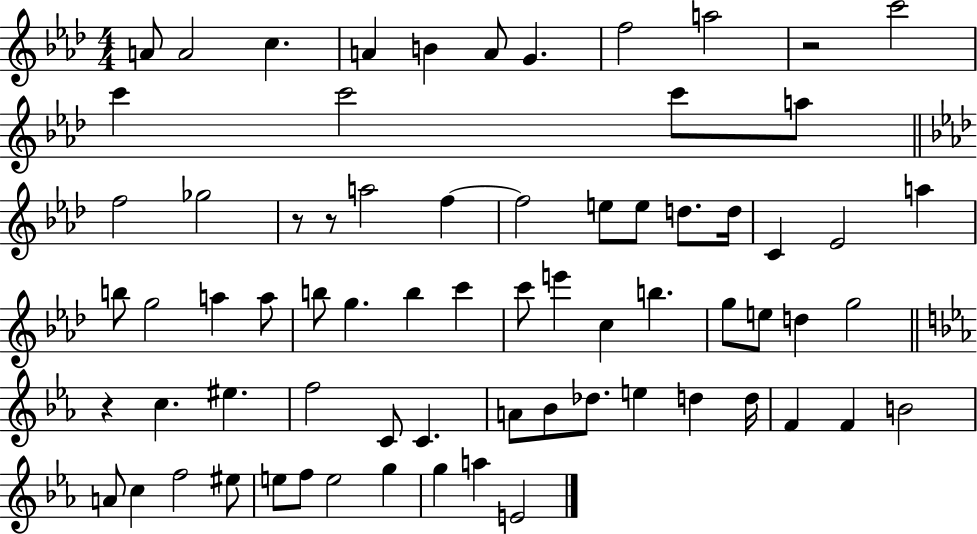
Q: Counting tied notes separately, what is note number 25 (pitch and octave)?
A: Eb4